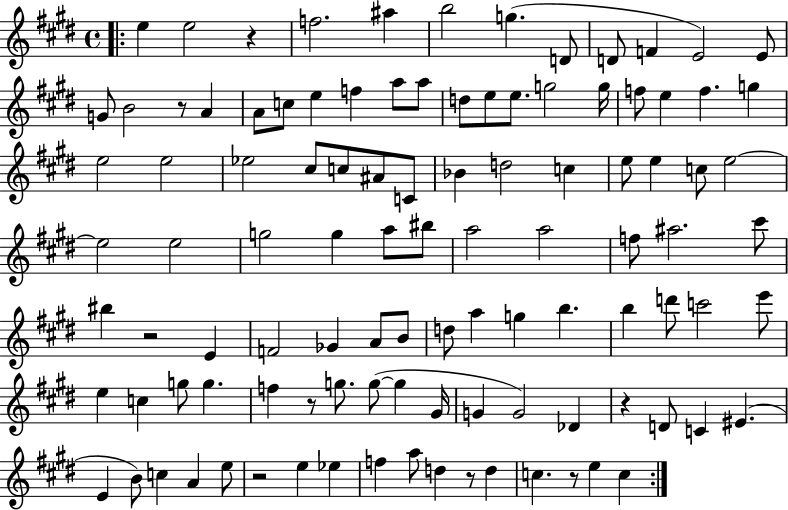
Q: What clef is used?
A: treble